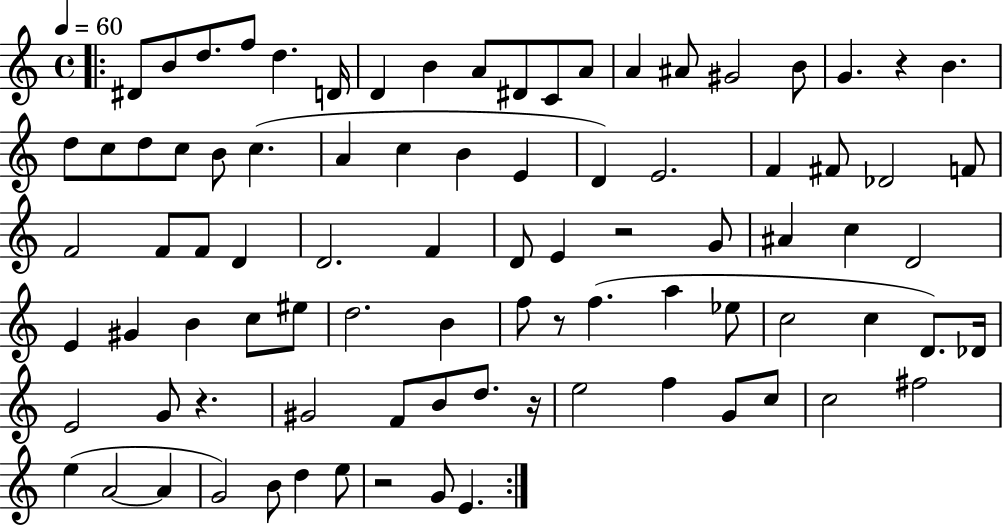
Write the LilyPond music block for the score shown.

{
  \clef treble
  \time 4/4
  \defaultTimeSignature
  \key c \major
  \tempo 4 = 60
  \repeat volta 2 { \bar ".|:" dis'8 b'8 d''8. f''8 d''4. d'16 | d'4 b'4 a'8 dis'8 c'8 a'8 | a'4 ais'8 gis'2 b'8 | g'4. r4 b'4. | \break d''8 c''8 d''8 c''8 b'8 c''4.( | a'4 c''4 b'4 e'4 | d'4) e'2. | f'4 fis'8 des'2 f'8 | \break f'2 f'8 f'8 d'4 | d'2. f'4 | d'8 e'4 r2 g'8 | ais'4 c''4 d'2 | \break e'4 gis'4 b'4 c''8 eis''8 | d''2. b'4 | f''8 r8 f''4.( a''4 ees''8 | c''2 c''4 d'8.) des'16 | \break e'2 g'8 r4. | gis'2 f'8 b'8 d''8. r16 | e''2 f''4 g'8 c''8 | c''2 fis''2 | \break e''4( a'2~ a'4 | g'2) b'8 d''4 e''8 | r2 g'8 e'4. | }
}